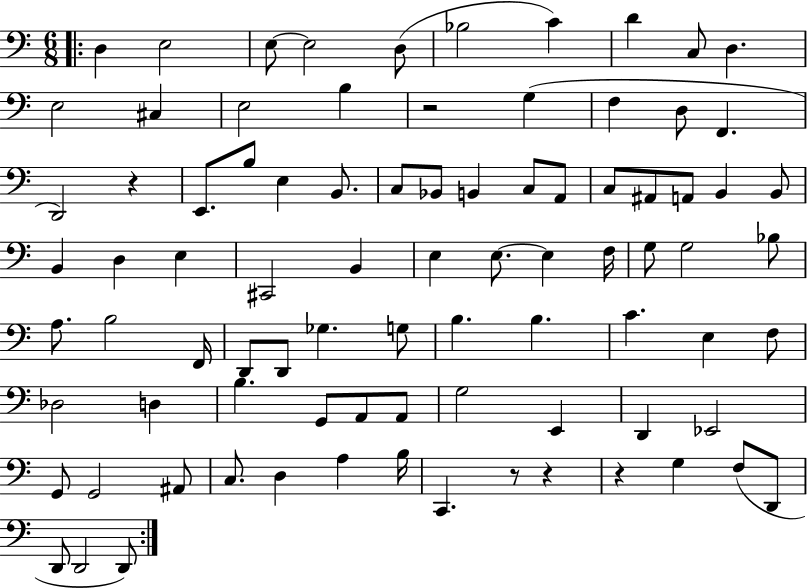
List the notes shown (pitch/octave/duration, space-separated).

D3/q E3/h E3/e E3/h D3/e Bb3/h C4/q D4/q C3/e D3/q. E3/h C#3/q E3/h B3/q R/h G3/q F3/q D3/e F2/q. D2/h R/q E2/e. B3/e E3/q B2/e. C3/e Bb2/e B2/q C3/e A2/e C3/e A#2/e A2/e B2/q B2/e B2/q D3/q E3/q C#2/h B2/q E3/q E3/e. E3/q F3/s G3/e G3/h Bb3/e A3/e. B3/h F2/s D2/e D2/e Gb3/q. G3/e B3/q. B3/q. C4/q. E3/q F3/e Db3/h D3/q B3/q. G2/e A2/e A2/e G3/h E2/q D2/q Eb2/h G2/e G2/h A#2/e C3/e. D3/q A3/q B3/s C2/q. R/e R/q R/q G3/q F3/e D2/e D2/e D2/h D2/e